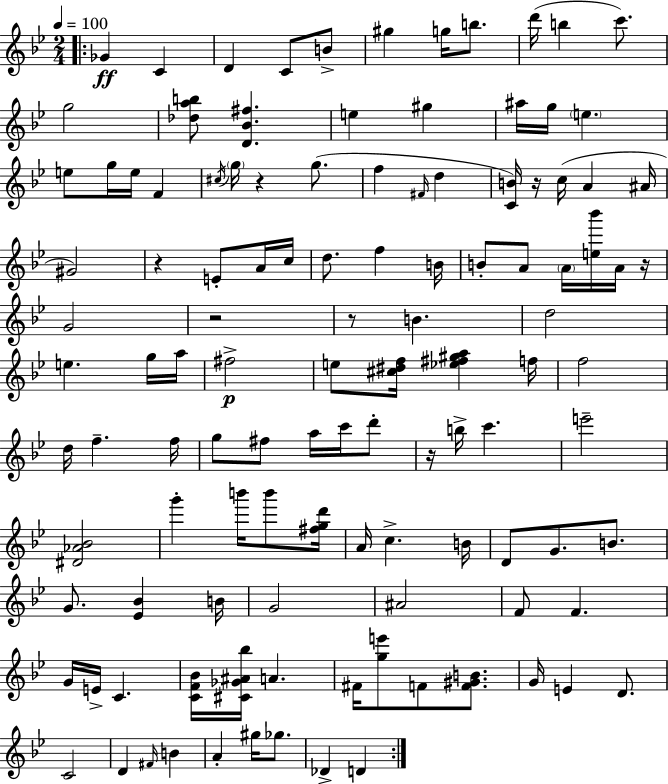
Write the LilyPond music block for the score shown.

{
  \clef treble
  \numericTimeSignature
  \time 2/4
  \key g \minor
  \tempo 4 = 100
  \repeat volta 2 { \bar ".|:" ges'4\ff c'4 | d'4 c'8 b'8-> | gis''4 g''16 b''8. | d'''16( b''4 c'''8.) | \break g''2 | <des'' a'' b''>8 <d' bes' fis''>4. | e''4 gis''4 | ais''16 g''16 \parenthesize e''4. | \break e''8 g''16 e''16 f'4 | \acciaccatura { cis''16 } \parenthesize g''16 r4 g''8.( | f''4 \grace { fis'16 } d''4 | <c' b'>16) r16 c''16( a'4 ais'16 | \break gis'2) | r4 e'8-. a'16 c''16 | d''8. f''4 b'16 | b'8-. a'8 \parenthesize a'16 <e'' bes'''>16 a'16 r16 | \break g'2 | r2 | r8 b'4. | d''2 | \break e''4. g''16 a''16 | fis''2->\p | e''8 <cis'' dis'' f''>16 <ees'' fis'' gis'' a''>4 f''16 | f''2 | \break d''16 f''4.-- f''16 | g''8 fis''8 a''16 c'''16 d'''8-. | r16 b''16-> c'''4. | e'''2-- | \break <dis' aes' bes'>2 | g'''4-. b'''16 b'''8 <fis'' g'' d'''>16 | a'16 c''4.-> b'16 | d'8 g'8. b'8. | \break g'8. <ees' bes'>4 b'16 | g'2 | ais'2 | f'8 f'4. | \break g'16 e'16-> c'4. | <c' f' bes'>16 <cis' ges' ais' bes''>16 a'4. | fis'16 <g'' e'''>8 f'8 <f' gis' b'>8. | g'16 e'4 d'8. | \break c'2 | d'4 \grace { fis'16 } b'4 | a'4-. gis''16 ges''8. | des'4-> d'4 | \break }
}